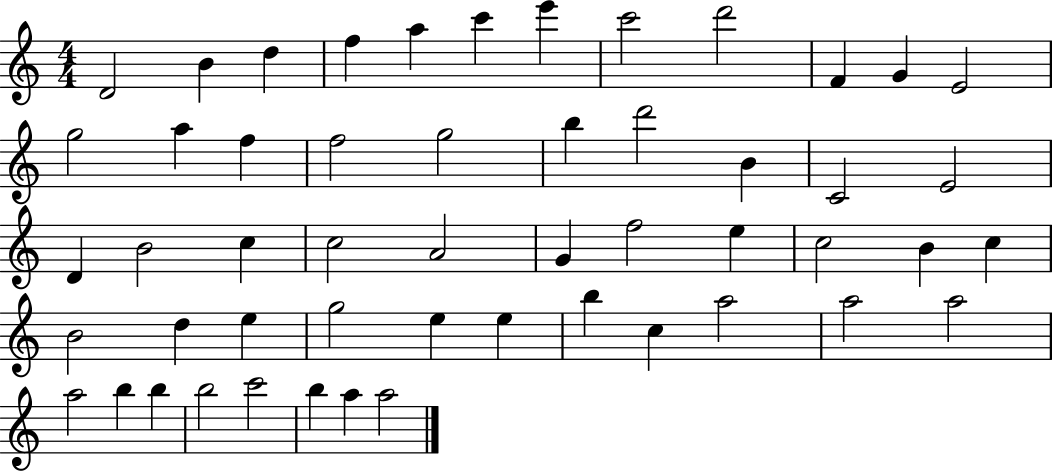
{
  \clef treble
  \numericTimeSignature
  \time 4/4
  \key c \major
  d'2 b'4 d''4 | f''4 a''4 c'''4 e'''4 | c'''2 d'''2 | f'4 g'4 e'2 | \break g''2 a''4 f''4 | f''2 g''2 | b''4 d'''2 b'4 | c'2 e'2 | \break d'4 b'2 c''4 | c''2 a'2 | g'4 f''2 e''4 | c''2 b'4 c''4 | \break b'2 d''4 e''4 | g''2 e''4 e''4 | b''4 c''4 a''2 | a''2 a''2 | \break a''2 b''4 b''4 | b''2 c'''2 | b''4 a''4 a''2 | \bar "|."
}